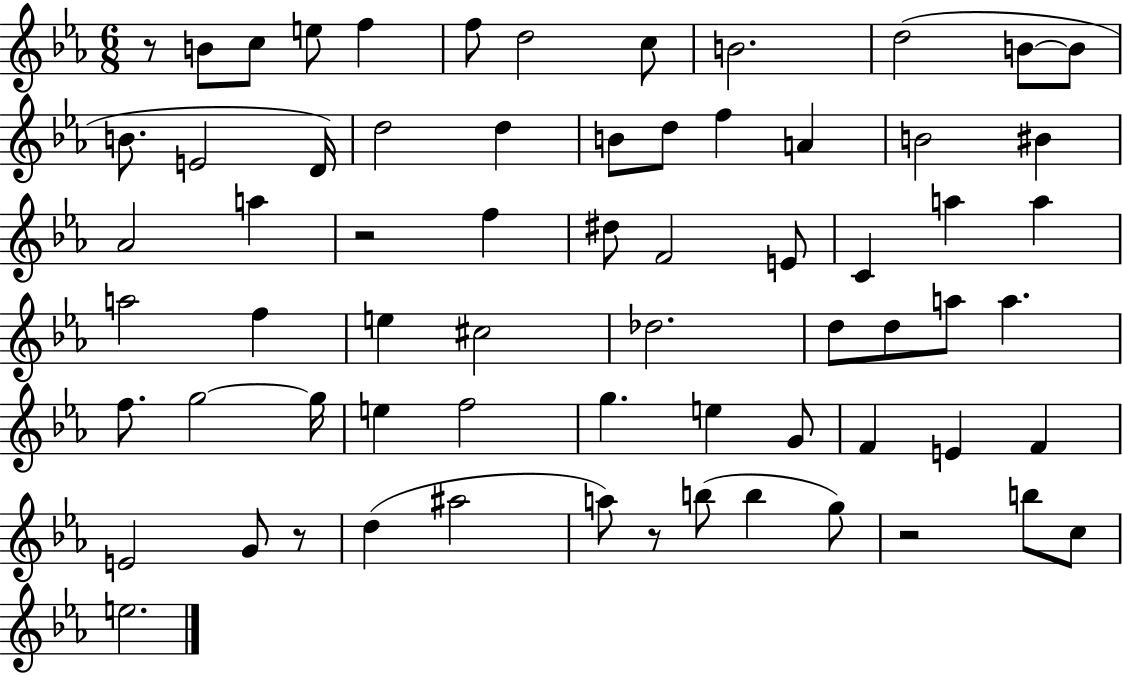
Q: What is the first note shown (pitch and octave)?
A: B4